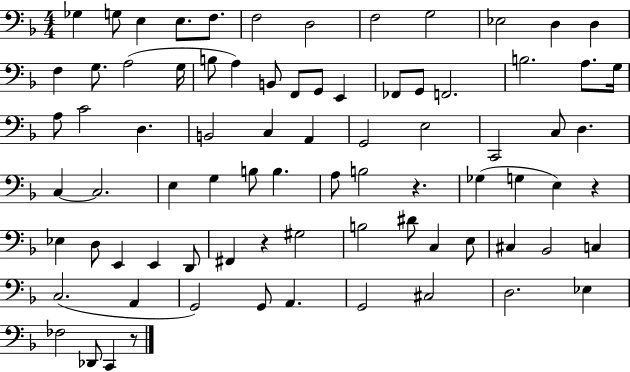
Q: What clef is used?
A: bass